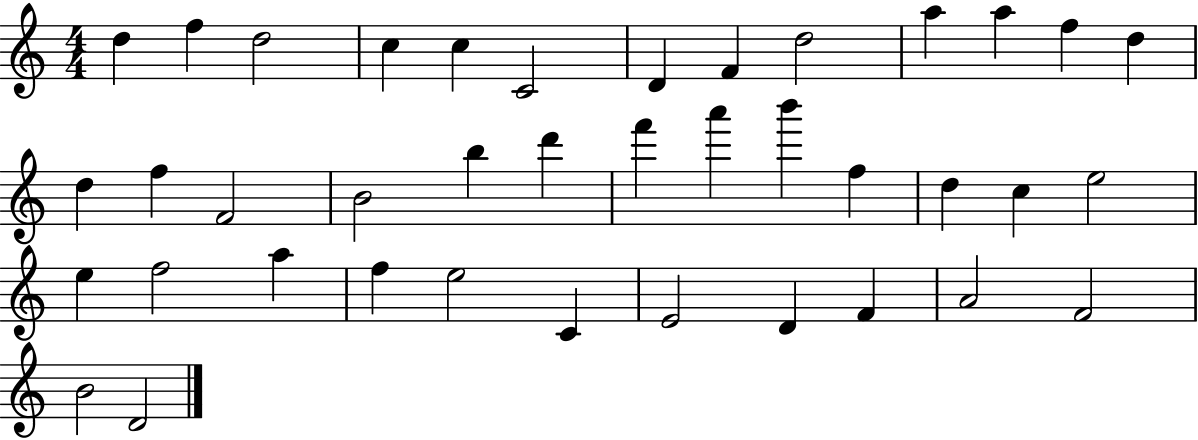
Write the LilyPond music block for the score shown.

{
  \clef treble
  \numericTimeSignature
  \time 4/4
  \key c \major
  d''4 f''4 d''2 | c''4 c''4 c'2 | d'4 f'4 d''2 | a''4 a''4 f''4 d''4 | \break d''4 f''4 f'2 | b'2 b''4 d'''4 | f'''4 a'''4 b'''4 f''4 | d''4 c''4 e''2 | \break e''4 f''2 a''4 | f''4 e''2 c'4 | e'2 d'4 f'4 | a'2 f'2 | \break b'2 d'2 | \bar "|."
}